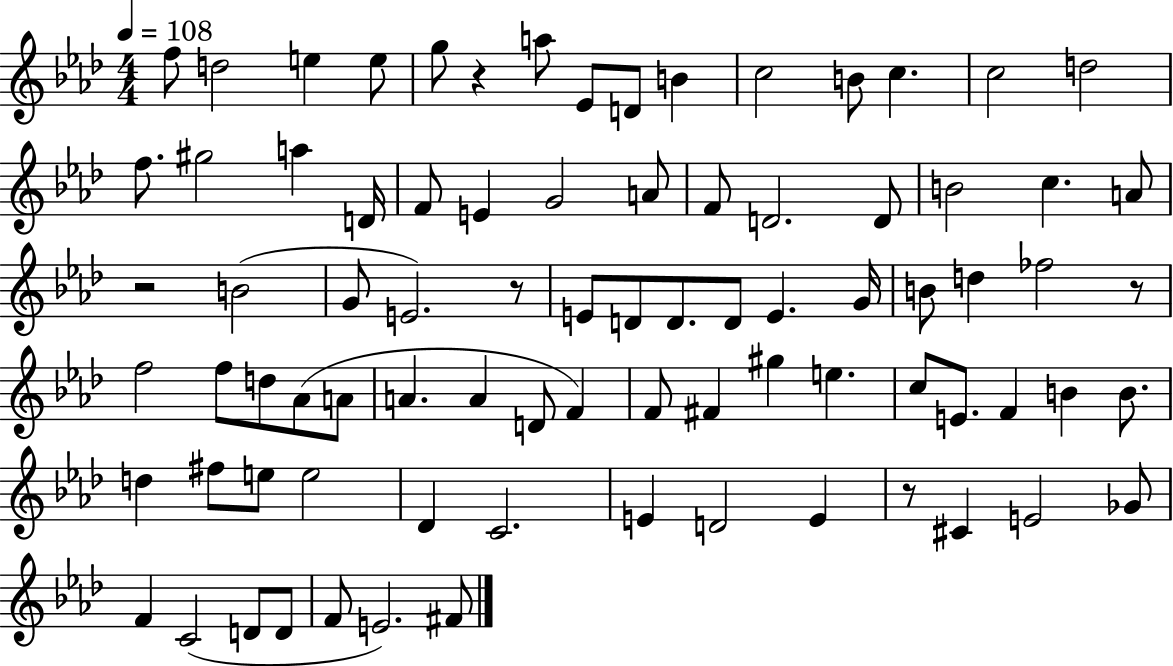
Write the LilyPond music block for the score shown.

{
  \clef treble
  \numericTimeSignature
  \time 4/4
  \key aes \major
  \tempo 4 = 108
  f''8 d''2 e''4 e''8 | g''8 r4 a''8 ees'8 d'8 b'4 | c''2 b'8 c''4. | c''2 d''2 | \break f''8. gis''2 a''4 d'16 | f'8 e'4 g'2 a'8 | f'8 d'2. d'8 | b'2 c''4. a'8 | \break r2 b'2( | g'8 e'2.) r8 | e'8 d'8 d'8. d'8 e'4. g'16 | b'8 d''4 fes''2 r8 | \break f''2 f''8 d''8 aes'8( a'8 | a'4. a'4 d'8 f'4) | f'8 fis'4 gis''4 e''4. | c''8 e'8. f'4 b'4 b'8. | \break d''4 fis''8 e''8 e''2 | des'4 c'2. | e'4 d'2 e'4 | r8 cis'4 e'2 ges'8 | \break f'4 c'2( d'8 d'8 | f'8 e'2.) fis'8 | \bar "|."
}